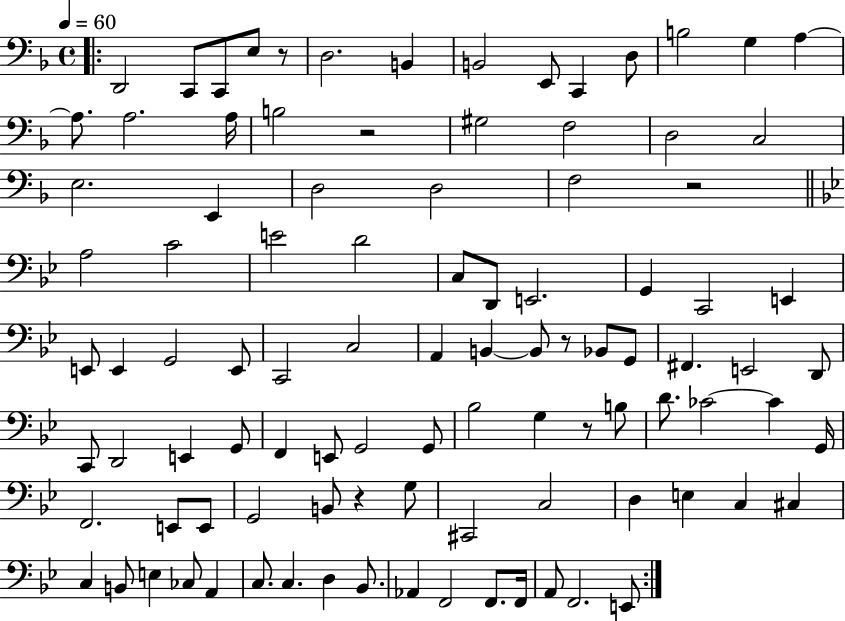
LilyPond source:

{
  \clef bass
  \time 4/4
  \defaultTimeSignature
  \key f \major
  \tempo 4 = 60
  \repeat volta 2 { \bar ".|:" d,2 c,8 c,8 e8 r8 | d2. b,4 | b,2 e,8 c,4 d8 | b2 g4 a4~ | \break a8. a2. a16 | b2 r2 | gis2 f2 | d2 c2 | \break e2. e,4 | d2 d2 | f2 r2 | \bar "||" \break \key g \minor a2 c'2 | e'2 d'2 | c8 d,8 e,2. | g,4 c,2 e,4 | \break e,8 e,4 g,2 e,8 | c,2 c2 | a,4 b,4~ b,8 r8 bes,8 g,8 | fis,4. e,2 d,8 | \break c,8 d,2 e,4 g,8 | f,4 e,8 g,2 g,8 | bes2 g4 r8 b8 | d'8. ces'2~ ces'4 g,16 | \break f,2. e,8 e,8 | g,2 b,8 r4 g8 | cis,2 c2 | d4 e4 c4 cis4 | \break c4 b,8 e4 ces8 a,4 | c8. c4. d4 bes,8. | aes,4 f,2 f,8. f,16 | a,8 f,2. e,8 | \break }
}